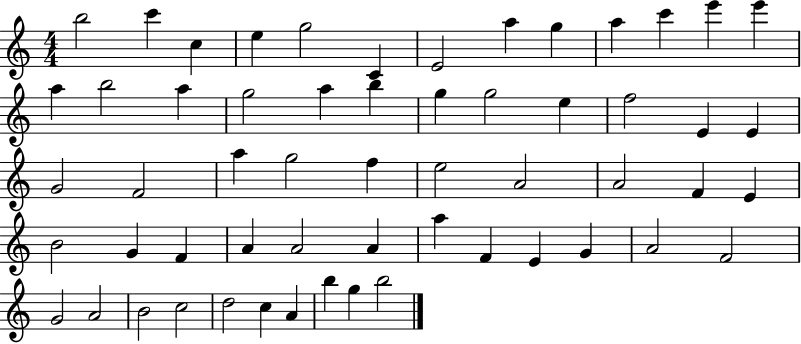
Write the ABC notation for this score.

X:1
T:
M:4/4
L:1/8
K:C
b4 c'2 c2 | e2 g4 C2 | E4 a2 g2 | a2 c'2 e'2 e'2 |
a2 b4 a2 | g4 a2 b2 | g2 g4 e2 | f4 E2 E2 |
G4 F4 | a2 g4 f2 | e4 A4 | A4 F2 E2 |
B4 G2 F2 | A2 A4 A2 | a2 F2 E2 G2 | A4 F4 |
G4 A4 | B4 c4 | d4 c2 A2 | b2 g2 b4 |]